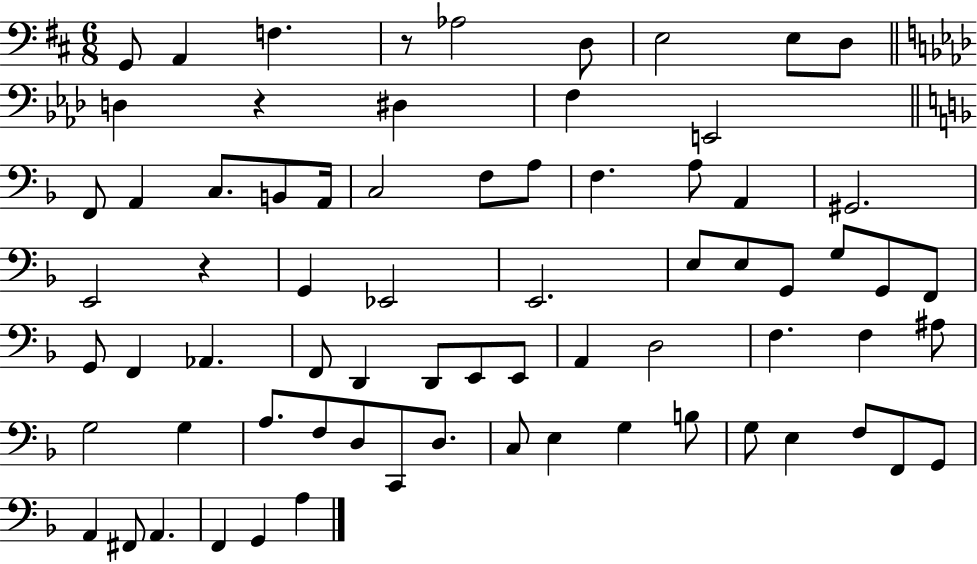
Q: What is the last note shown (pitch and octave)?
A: A3